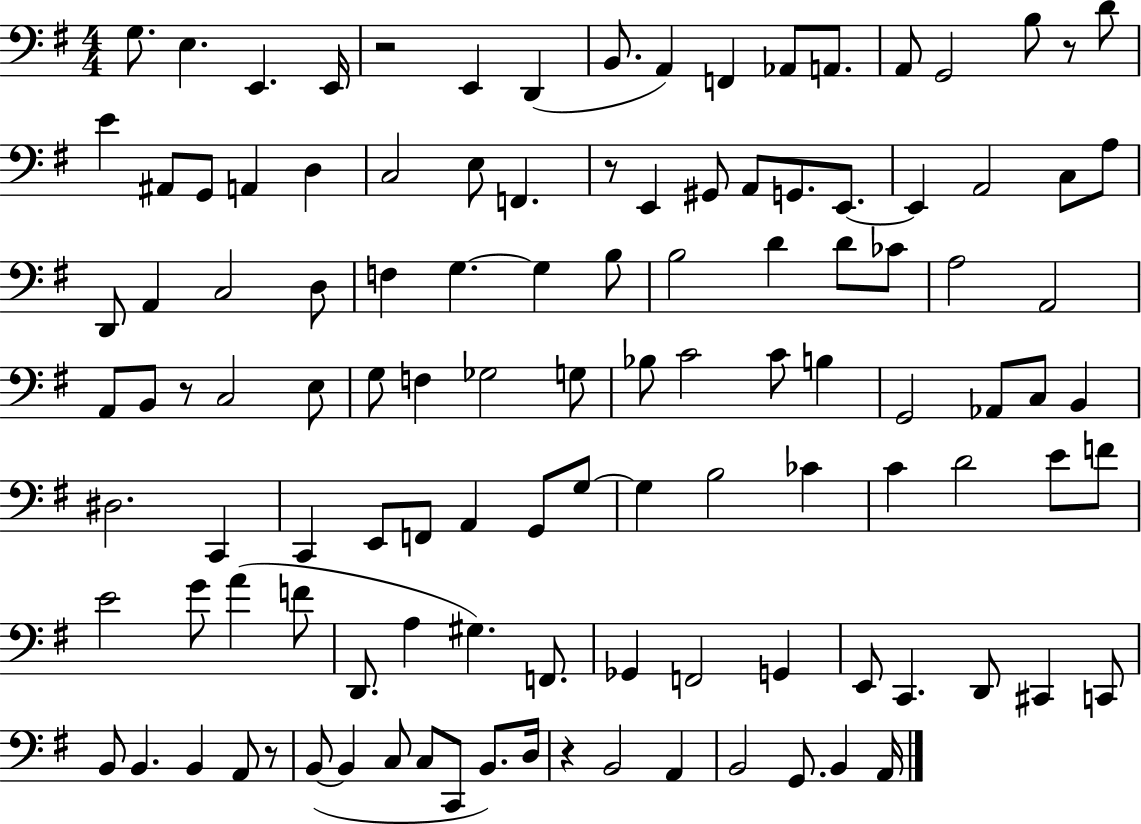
G3/e. E3/q. E2/q. E2/s R/h E2/q D2/q B2/e. A2/q F2/q Ab2/e A2/e. A2/e G2/h B3/e R/e D4/e E4/q A#2/e G2/e A2/q D3/q C3/h E3/e F2/q. R/e E2/q G#2/e A2/e G2/e. E2/e. E2/q A2/h C3/e A3/e D2/e A2/q C3/h D3/e F3/q G3/q. G3/q B3/e B3/h D4/q D4/e Cb4/e A3/h A2/h A2/e B2/e R/e C3/h E3/e G3/e F3/q Gb3/h G3/e Bb3/e C4/h C4/e B3/q G2/h Ab2/e C3/e B2/q D#3/h. C2/q C2/q E2/e F2/e A2/q G2/e G3/e G3/q B3/h Cb4/q C4/q D4/h E4/e F4/e E4/h G4/e A4/q F4/e D2/e. A3/q G#3/q. F2/e. Gb2/q F2/h G2/q E2/e C2/q. D2/e C#2/q C2/e B2/e B2/q. B2/q A2/e R/e B2/e B2/q C3/e C3/e C2/e B2/e. D3/s R/q B2/h A2/q B2/h G2/e. B2/q A2/s